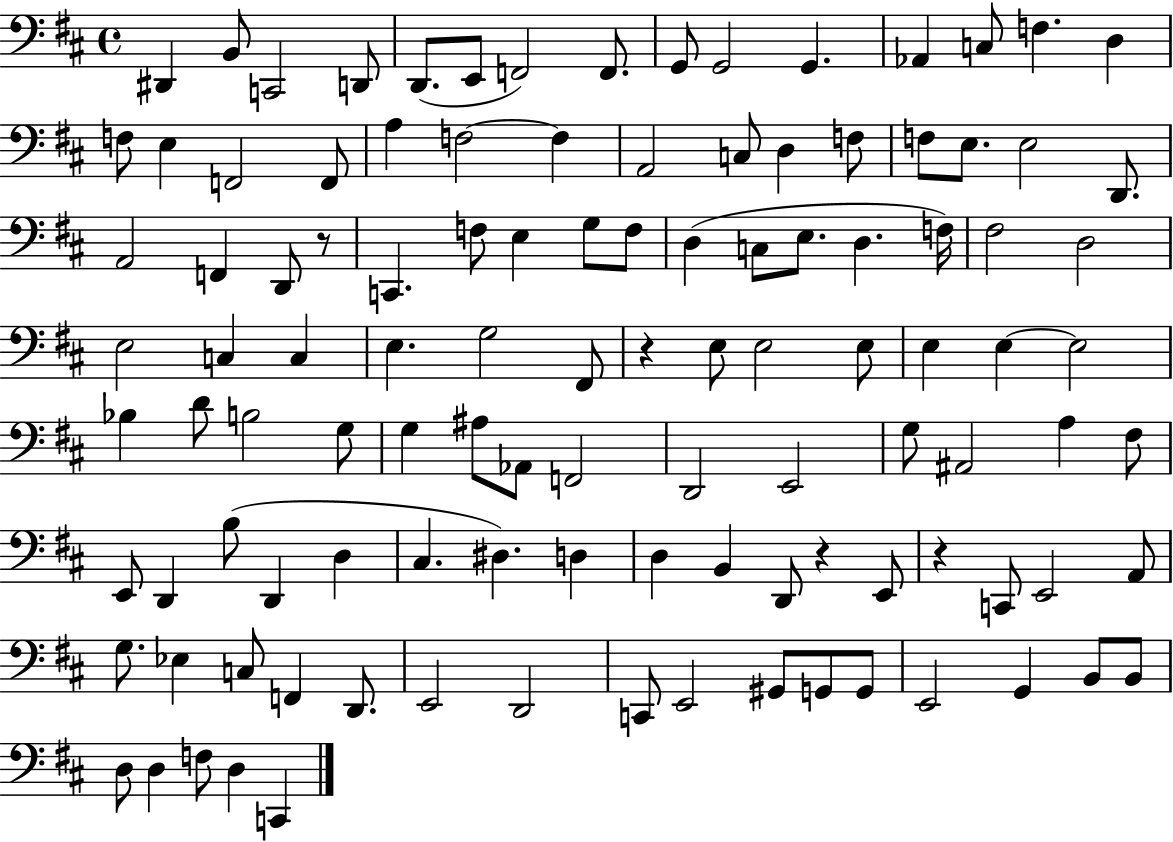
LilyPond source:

{
  \clef bass
  \time 4/4
  \defaultTimeSignature
  \key d \major
  dis,4 b,8 c,2 d,8 | d,8.( e,8 f,2) f,8. | g,8 g,2 g,4. | aes,4 c8 f4. d4 | \break f8 e4 f,2 f,8 | a4 f2~ f4 | a,2 c8 d4 f8 | f8 e8. e2 d,8. | \break a,2 f,4 d,8 r8 | c,4. f8 e4 g8 f8 | d4( c8 e8. d4. f16) | fis2 d2 | \break e2 c4 c4 | e4. g2 fis,8 | r4 e8 e2 e8 | e4 e4~ e2 | \break bes4 d'8 b2 g8 | g4 ais8 aes,8 f,2 | d,2 e,2 | g8 ais,2 a4 fis8 | \break e,8 d,4 b8( d,4 d4 | cis4. dis4.) d4 | d4 b,4 d,8 r4 e,8 | r4 c,8 e,2 a,8 | \break g8. ees4 c8 f,4 d,8. | e,2 d,2 | c,8 e,2 gis,8 g,8 g,8 | e,2 g,4 b,8 b,8 | \break d8 d4 f8 d4 c,4 | \bar "|."
}